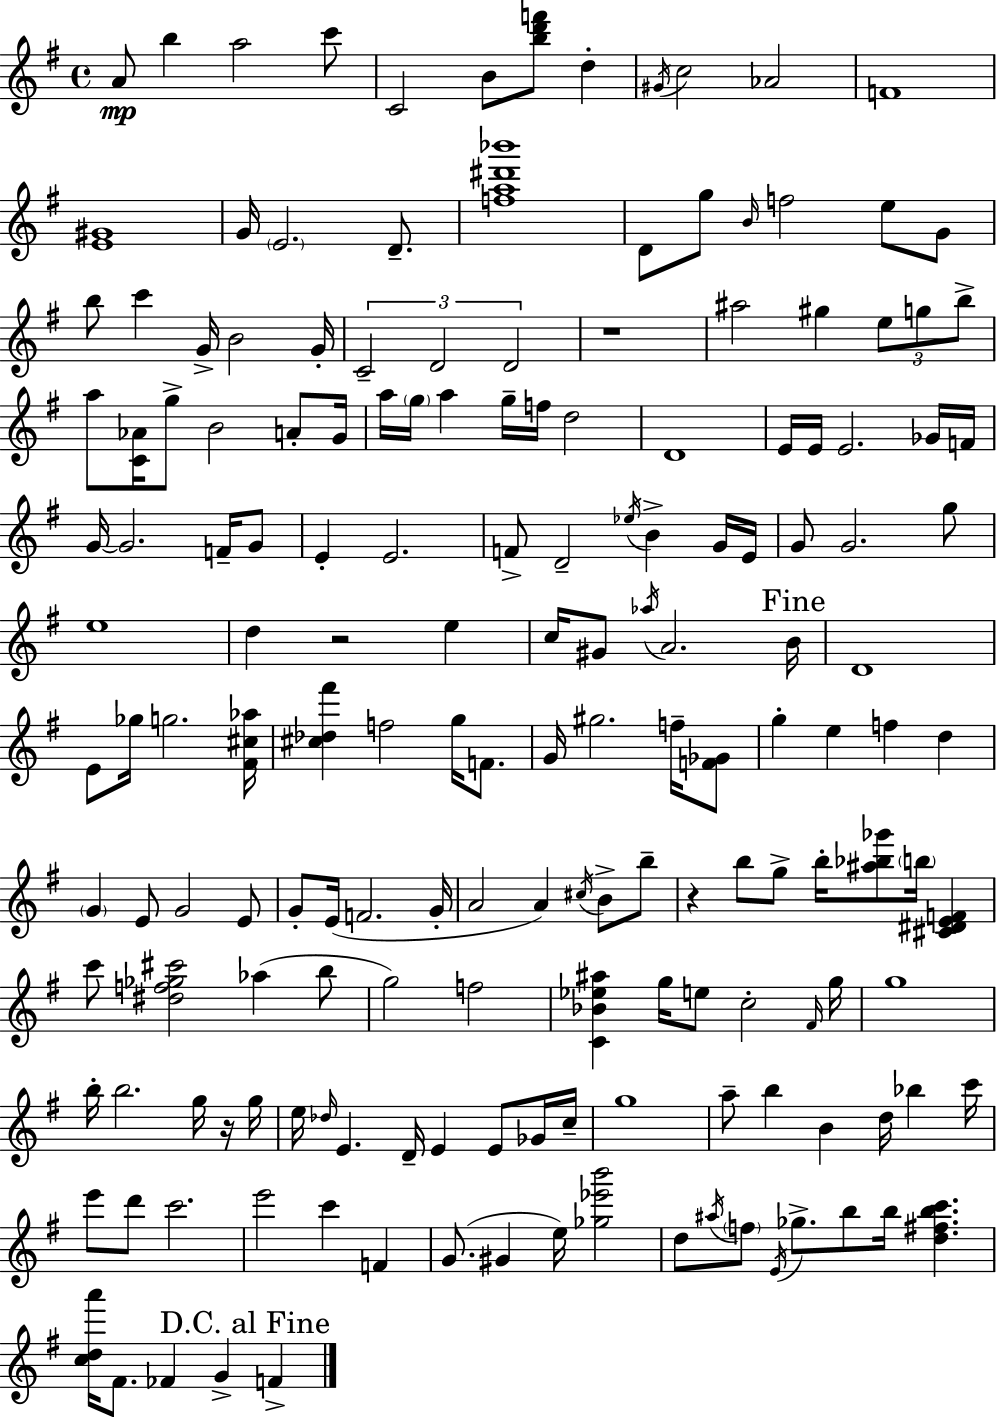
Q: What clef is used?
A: treble